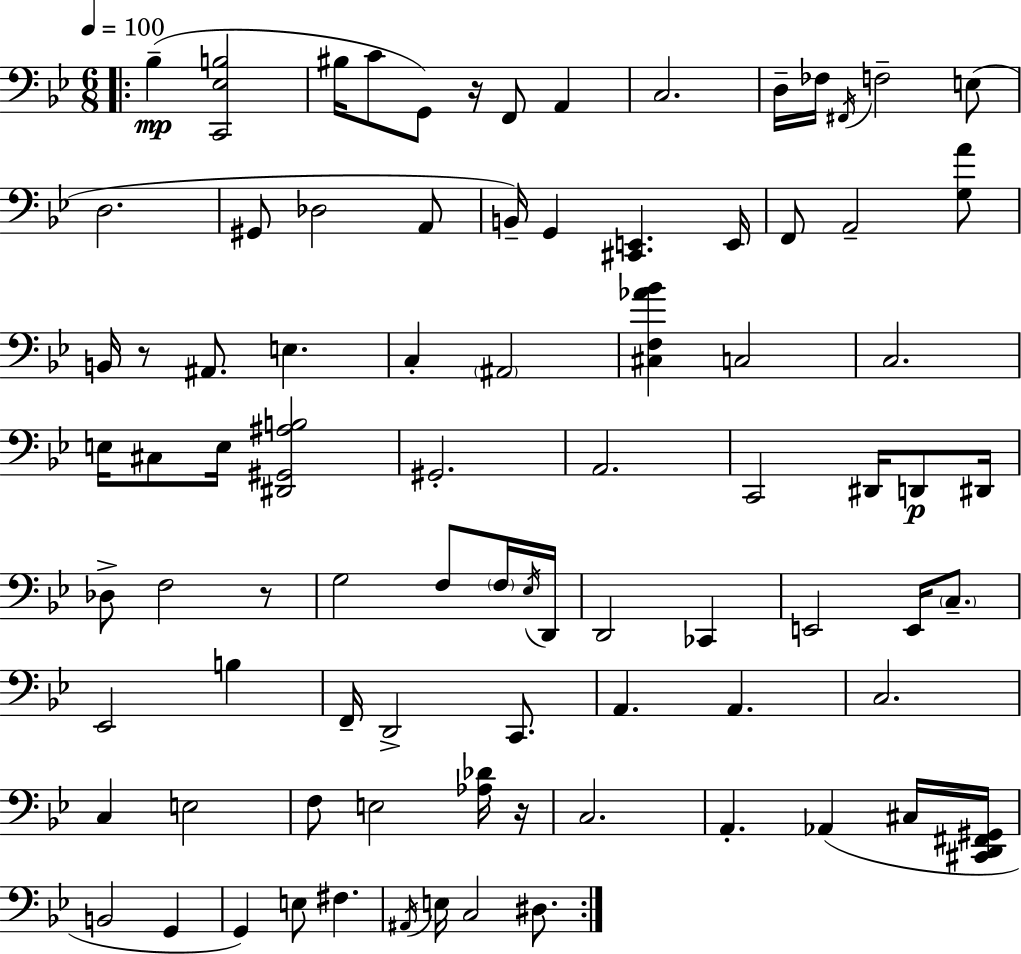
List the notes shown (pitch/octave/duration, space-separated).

Bb3/q [C2,Eb3,B3]/h B#3/s C4/e G2/e R/s F2/e A2/q C3/h. D3/s Fb3/s {F#2/s} F3/h E3/e D3/h. G#2/e Db3/h A2/e B2/s G2/q [C#2,E2]/q. E2/s F2/e A2/h [G3,A4]/e B2/s R/e A#2/e. E3/q. C3/q A#2/h [C#3,F3,Ab4,Bb4]/q C3/h C3/h. E3/s C#3/e E3/s [D#2,G#2,A#3,B3]/h G#2/h. A2/h. C2/h D#2/s D2/e D#2/s Db3/e F3/h R/e G3/h F3/e F3/s {Eb3/s} D2/s D2/h Cb2/q E2/h E2/s C3/e. Eb2/h B3/q F2/s D2/h C2/e. A2/q. A2/q. C3/h. C3/q E3/h F3/e E3/h [Ab3,Db4]/s R/s C3/h. A2/q. Ab2/q C#3/s [C#2,D2,F#2,G#2]/s B2/h G2/q G2/q E3/e F#3/q. {A#2/s} E3/s C3/h D#3/e.